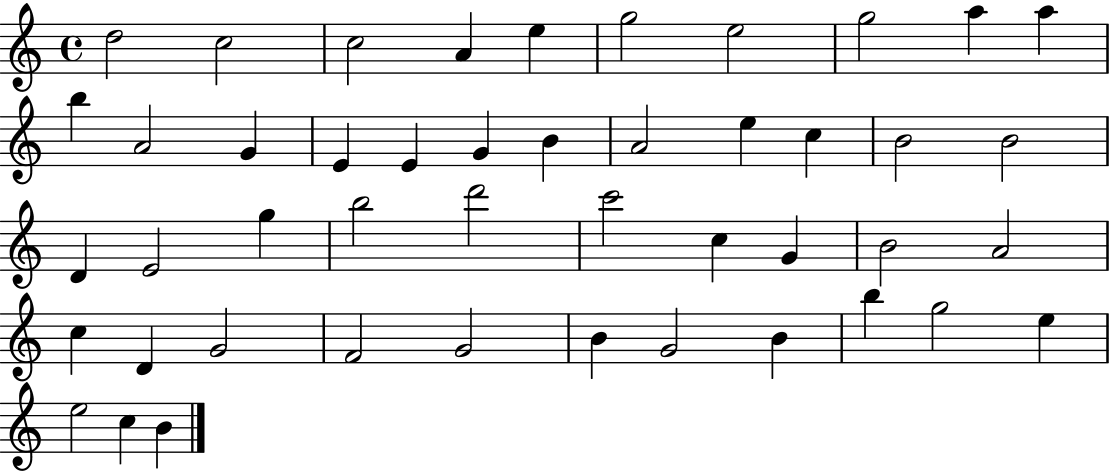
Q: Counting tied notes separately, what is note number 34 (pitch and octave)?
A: D4